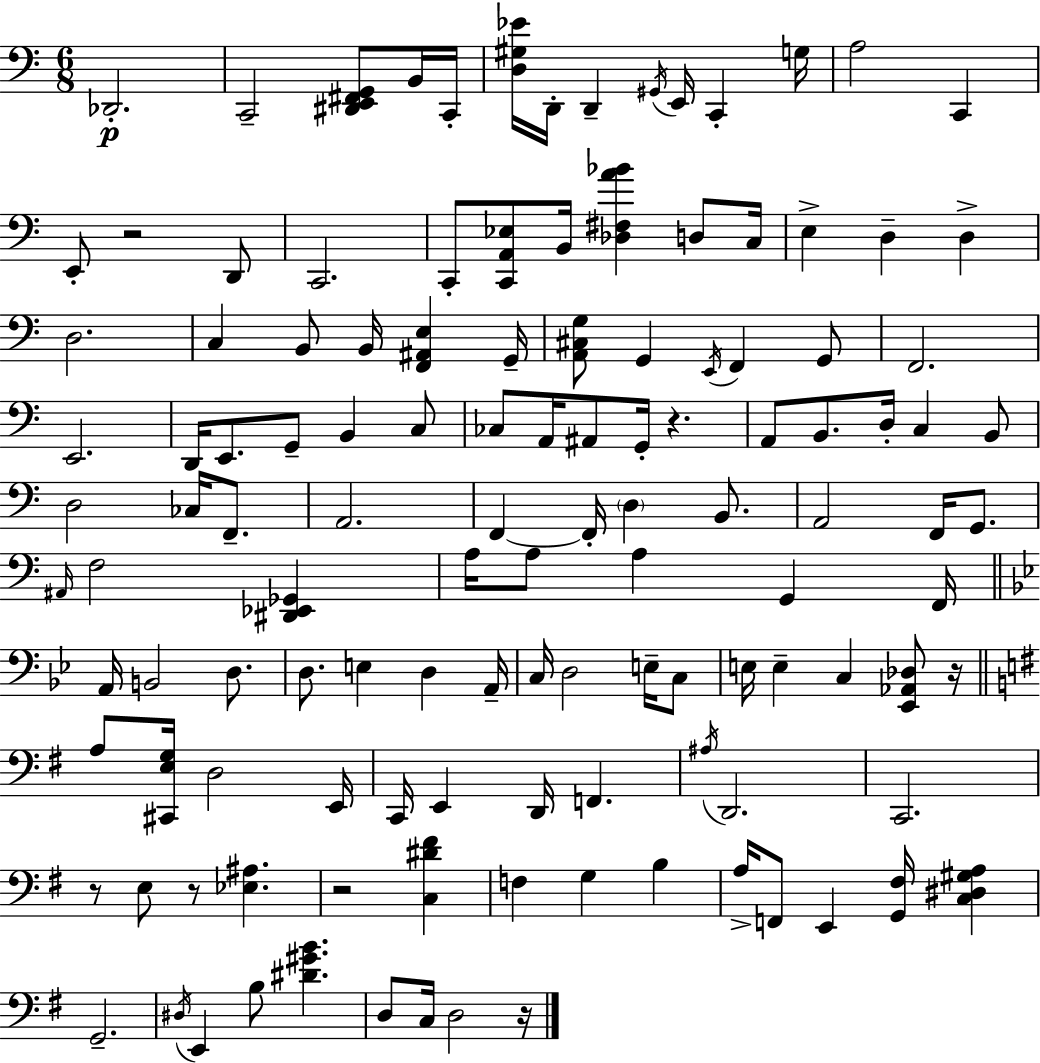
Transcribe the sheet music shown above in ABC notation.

X:1
T:
M:6/8
L:1/8
K:Am clef=bass
!p!._D,,6 | !tenuto!C,,4 [^D,,E,,^F,,G,,] B,,/2 .C,,/2 | [D,^G,_E]/2 .D,,/2 !tenuto!D,,2 {/^G,,/2} =E,,/2 .C,,2 =G,/2 | A,4 C,,2 |
.E,, z4 D,, | C,,6 | .C,, [C,,A,,_E,] B,,/2 [_D,^F,A_B]2 =D, C,/2 | !accent!E,2 !tenuto!D,2 !accent!D,2 |
D,6 | C,2 B,, B,,/2 [F,,^A,,E,]2 !tenuto!G,,/2 | [A,,^C,G,] G,,2 {/E,,/2} F,,2 G,, | F,,6 |
E,,6 | D,,/2 E,,3/2 !tenuto!G,, B,,2 C, | _C, A,,/2 ^A,, .G,,/2 z3 | A,, B,,3/2 .D,/2 C,2 B,, |
D,4 _C,/2 !tenuto!F,,3/2 | A,,6 | F,,2- .F,,/2 D,2 B,,3/2 | A,,4 F,,/2 G,,3/2 |
{^A,,/2} F,4 [^D,,_E,,_G,,]2 | A,/2 A, A,2 G,,2 F,,/2 ||
K:Gm clef=bass
A,,/2 =B,,4 D,3/2 | D,3/2 =E,2 D,2 !tenuto!A,,/2 | C,/2 D,4 !tenuto!=E,/2 C, | =E,/2 !tenuto!=E,2 C,2 [_E,,_A,,_D,] z/2 ||
K:G clef=bass
A, [^C,,E,G,]/2 D,4 E,,/2 | C,,/2 E,,2 D,,/2 =F,,3 | {/^A,/2} D,,6 | C,,6 |
z E, z [_E,^A,]3 | z4 [C,^DF]2 | =F,2 G,2 B,2 | !accent!A,/2 =F,, E,,2 [G,,^F,]/2 [C,^D,^G,A,]2 |
!tenuto!G,,6 | {/^D,/2} E,,2 B, [^D^GB]3 | D, C,/2 D,4 z/2 |]